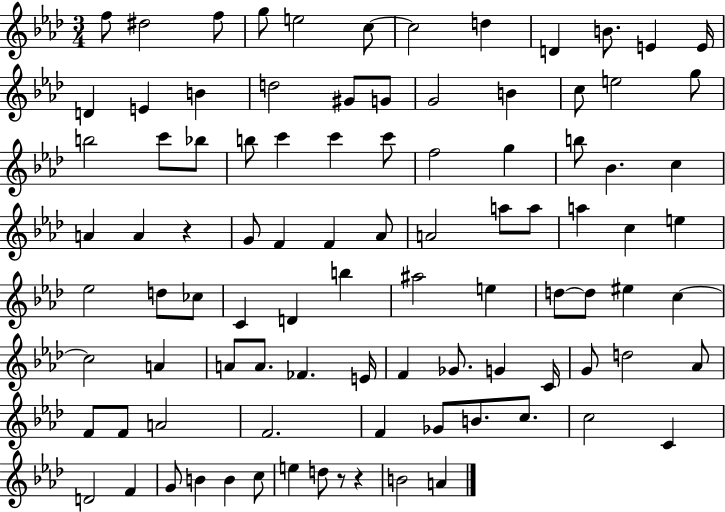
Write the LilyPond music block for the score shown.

{
  \clef treble
  \numericTimeSignature
  \time 3/4
  \key aes \major
  f''8 dis''2 f''8 | g''8 e''2 c''8~ | c''2 d''4 | d'4 b'8. e'4 e'16 | \break d'4 e'4 b'4 | d''2 gis'8 g'8 | g'2 b'4 | c''8 e''2 g''8 | \break b''2 c'''8 bes''8 | b''8 c'''4 c'''4 c'''8 | f''2 g''4 | b''8 bes'4. c''4 | \break a'4 a'4 r4 | g'8 f'4 f'4 aes'8 | a'2 a''8 a''8 | a''4 c''4 e''4 | \break ees''2 d''8 ces''8 | c'4 d'4 b''4 | ais''2 e''4 | d''8~ d''8 eis''4 c''4~ | \break c''2 a'4 | a'8 a'8. fes'4. e'16 | f'4 ges'8. g'4 c'16 | g'8 d''2 aes'8 | \break f'8 f'8 a'2 | f'2. | f'4 ges'8 b'8. c''8. | c''2 c'4 | \break d'2 f'4 | g'8 b'4 b'4 c''8 | e''4 d''8 r8 r4 | b'2 a'4 | \break \bar "|."
}